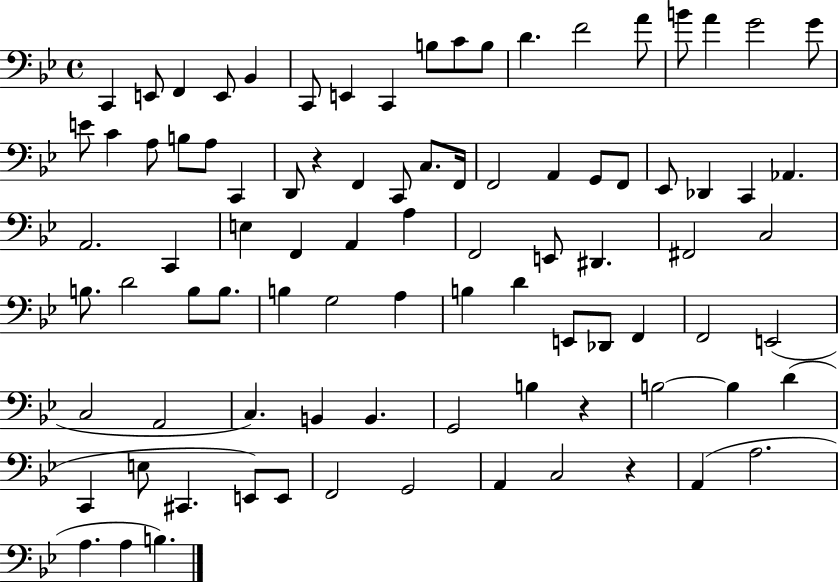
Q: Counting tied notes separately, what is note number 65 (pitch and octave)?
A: C3